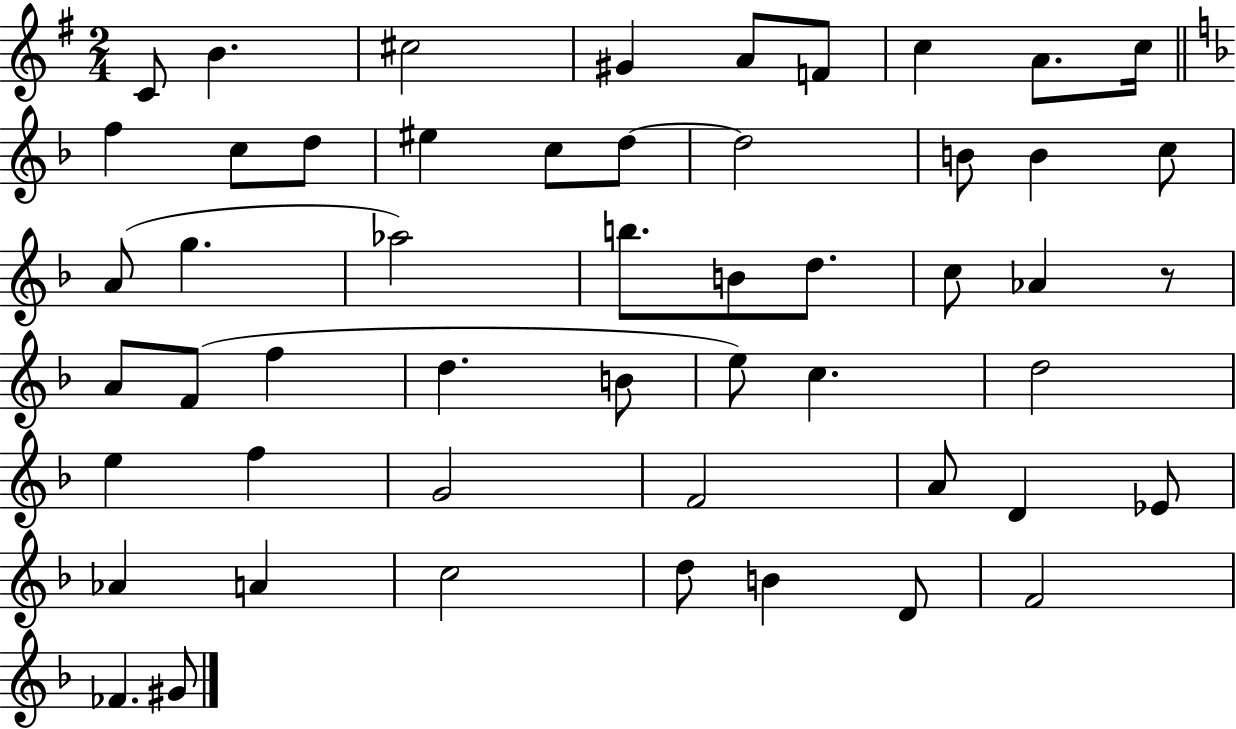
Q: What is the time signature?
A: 2/4